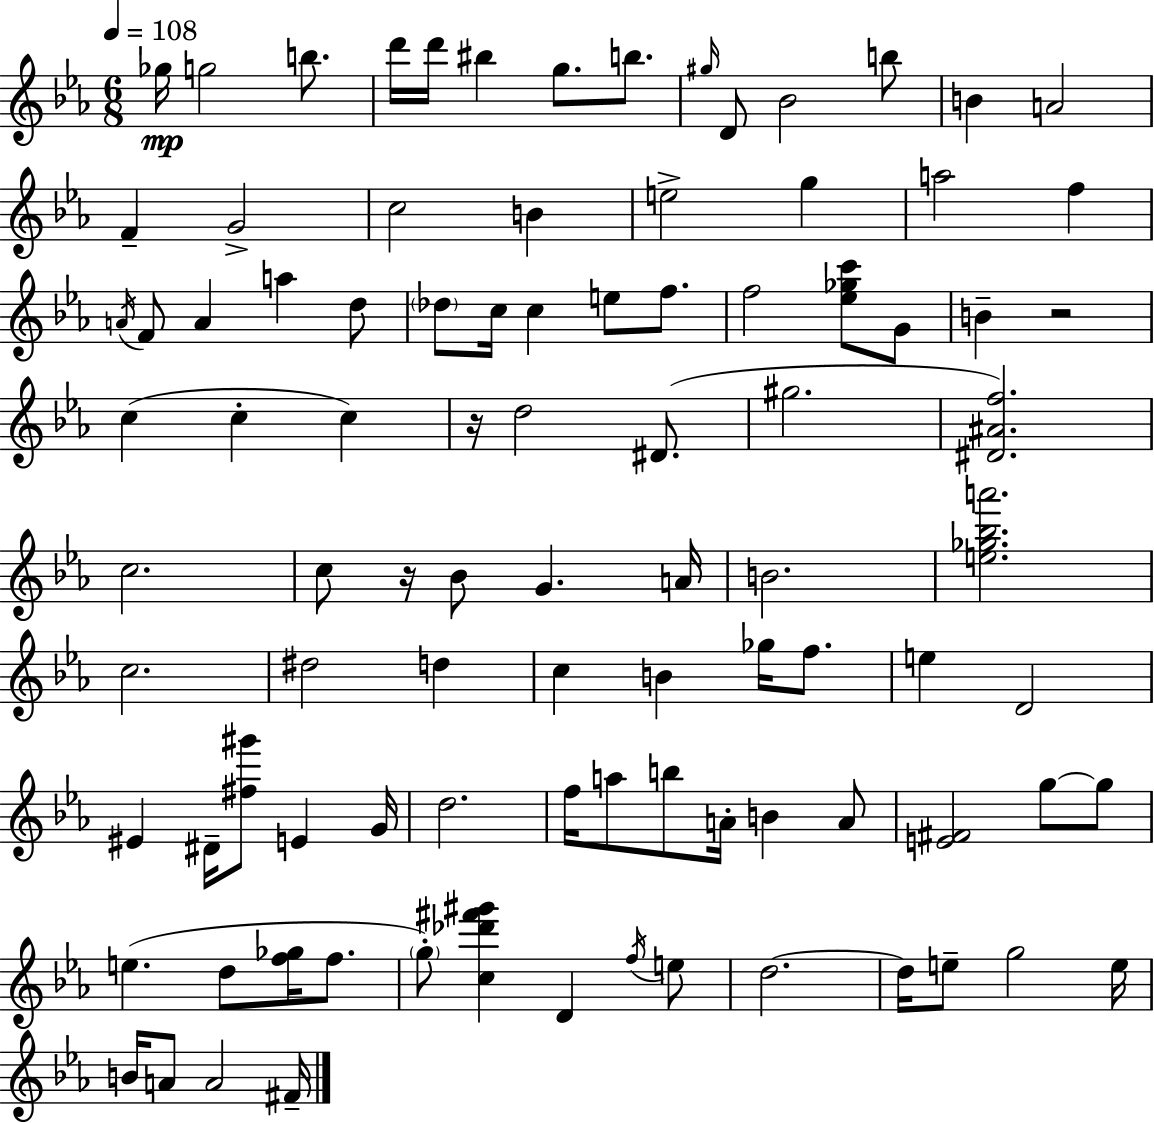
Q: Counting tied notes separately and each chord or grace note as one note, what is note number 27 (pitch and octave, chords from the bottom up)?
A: D5